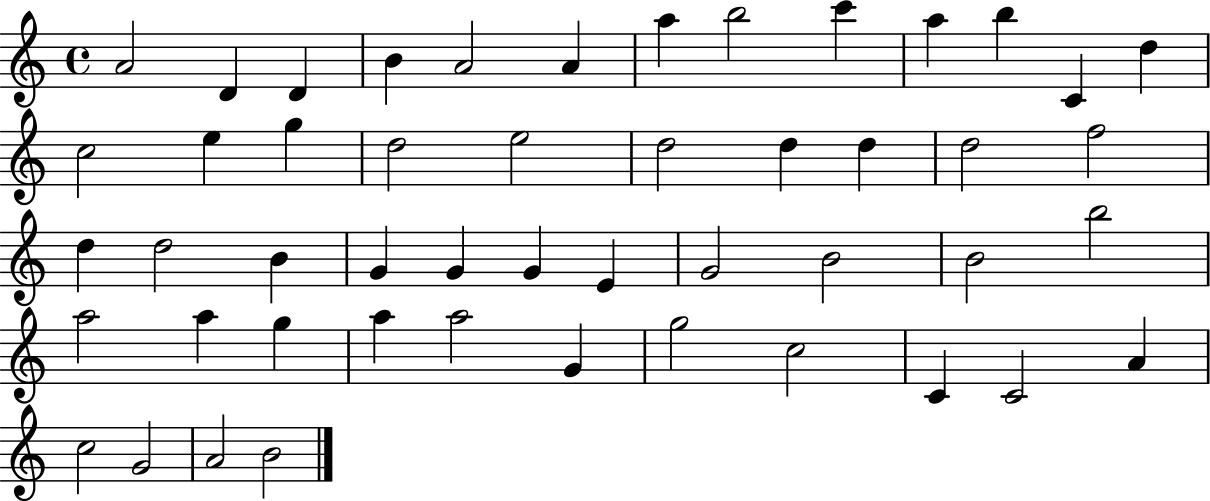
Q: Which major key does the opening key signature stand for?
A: C major